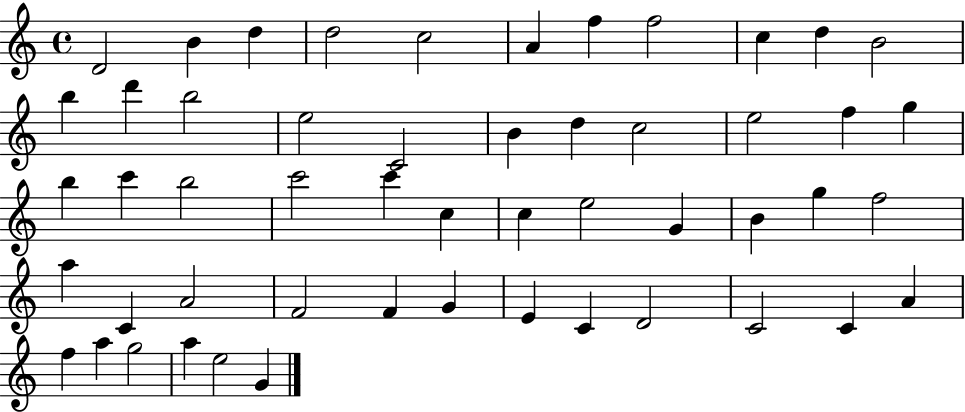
{
  \clef treble
  \time 4/4
  \defaultTimeSignature
  \key c \major
  d'2 b'4 d''4 | d''2 c''2 | a'4 f''4 f''2 | c''4 d''4 b'2 | \break b''4 d'''4 b''2 | e''2 c'2 | b'4 d''4 c''2 | e''2 f''4 g''4 | \break b''4 c'''4 b''2 | c'''2 c'''4 c''4 | c''4 e''2 g'4 | b'4 g''4 f''2 | \break a''4 c'4 a'2 | f'2 f'4 g'4 | e'4 c'4 d'2 | c'2 c'4 a'4 | \break f''4 a''4 g''2 | a''4 e''2 g'4 | \bar "|."
}